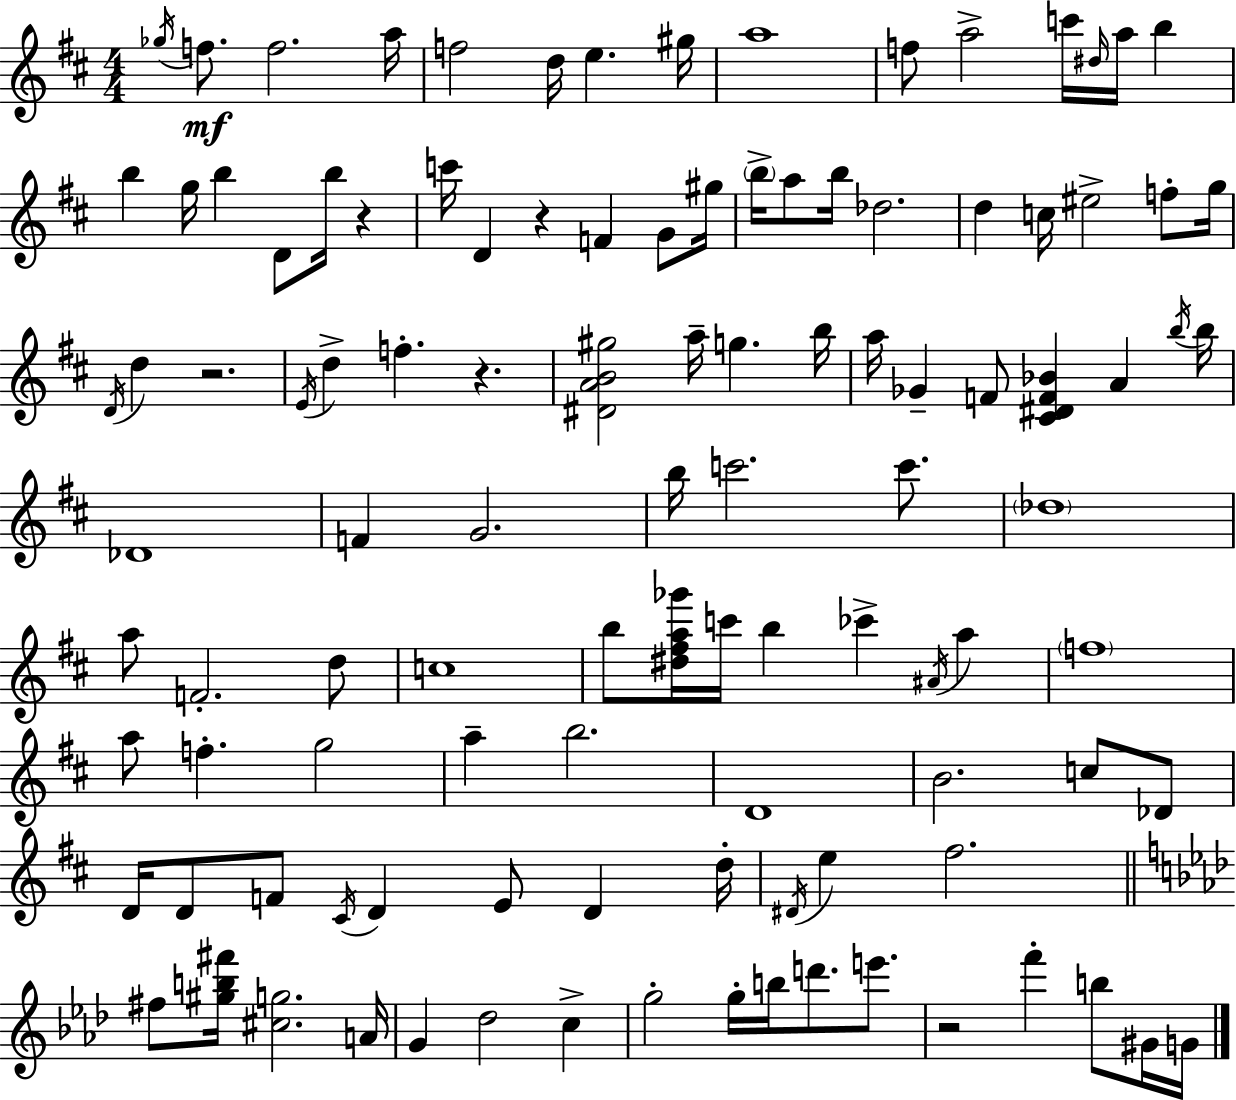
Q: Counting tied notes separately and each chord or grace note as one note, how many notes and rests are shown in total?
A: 110